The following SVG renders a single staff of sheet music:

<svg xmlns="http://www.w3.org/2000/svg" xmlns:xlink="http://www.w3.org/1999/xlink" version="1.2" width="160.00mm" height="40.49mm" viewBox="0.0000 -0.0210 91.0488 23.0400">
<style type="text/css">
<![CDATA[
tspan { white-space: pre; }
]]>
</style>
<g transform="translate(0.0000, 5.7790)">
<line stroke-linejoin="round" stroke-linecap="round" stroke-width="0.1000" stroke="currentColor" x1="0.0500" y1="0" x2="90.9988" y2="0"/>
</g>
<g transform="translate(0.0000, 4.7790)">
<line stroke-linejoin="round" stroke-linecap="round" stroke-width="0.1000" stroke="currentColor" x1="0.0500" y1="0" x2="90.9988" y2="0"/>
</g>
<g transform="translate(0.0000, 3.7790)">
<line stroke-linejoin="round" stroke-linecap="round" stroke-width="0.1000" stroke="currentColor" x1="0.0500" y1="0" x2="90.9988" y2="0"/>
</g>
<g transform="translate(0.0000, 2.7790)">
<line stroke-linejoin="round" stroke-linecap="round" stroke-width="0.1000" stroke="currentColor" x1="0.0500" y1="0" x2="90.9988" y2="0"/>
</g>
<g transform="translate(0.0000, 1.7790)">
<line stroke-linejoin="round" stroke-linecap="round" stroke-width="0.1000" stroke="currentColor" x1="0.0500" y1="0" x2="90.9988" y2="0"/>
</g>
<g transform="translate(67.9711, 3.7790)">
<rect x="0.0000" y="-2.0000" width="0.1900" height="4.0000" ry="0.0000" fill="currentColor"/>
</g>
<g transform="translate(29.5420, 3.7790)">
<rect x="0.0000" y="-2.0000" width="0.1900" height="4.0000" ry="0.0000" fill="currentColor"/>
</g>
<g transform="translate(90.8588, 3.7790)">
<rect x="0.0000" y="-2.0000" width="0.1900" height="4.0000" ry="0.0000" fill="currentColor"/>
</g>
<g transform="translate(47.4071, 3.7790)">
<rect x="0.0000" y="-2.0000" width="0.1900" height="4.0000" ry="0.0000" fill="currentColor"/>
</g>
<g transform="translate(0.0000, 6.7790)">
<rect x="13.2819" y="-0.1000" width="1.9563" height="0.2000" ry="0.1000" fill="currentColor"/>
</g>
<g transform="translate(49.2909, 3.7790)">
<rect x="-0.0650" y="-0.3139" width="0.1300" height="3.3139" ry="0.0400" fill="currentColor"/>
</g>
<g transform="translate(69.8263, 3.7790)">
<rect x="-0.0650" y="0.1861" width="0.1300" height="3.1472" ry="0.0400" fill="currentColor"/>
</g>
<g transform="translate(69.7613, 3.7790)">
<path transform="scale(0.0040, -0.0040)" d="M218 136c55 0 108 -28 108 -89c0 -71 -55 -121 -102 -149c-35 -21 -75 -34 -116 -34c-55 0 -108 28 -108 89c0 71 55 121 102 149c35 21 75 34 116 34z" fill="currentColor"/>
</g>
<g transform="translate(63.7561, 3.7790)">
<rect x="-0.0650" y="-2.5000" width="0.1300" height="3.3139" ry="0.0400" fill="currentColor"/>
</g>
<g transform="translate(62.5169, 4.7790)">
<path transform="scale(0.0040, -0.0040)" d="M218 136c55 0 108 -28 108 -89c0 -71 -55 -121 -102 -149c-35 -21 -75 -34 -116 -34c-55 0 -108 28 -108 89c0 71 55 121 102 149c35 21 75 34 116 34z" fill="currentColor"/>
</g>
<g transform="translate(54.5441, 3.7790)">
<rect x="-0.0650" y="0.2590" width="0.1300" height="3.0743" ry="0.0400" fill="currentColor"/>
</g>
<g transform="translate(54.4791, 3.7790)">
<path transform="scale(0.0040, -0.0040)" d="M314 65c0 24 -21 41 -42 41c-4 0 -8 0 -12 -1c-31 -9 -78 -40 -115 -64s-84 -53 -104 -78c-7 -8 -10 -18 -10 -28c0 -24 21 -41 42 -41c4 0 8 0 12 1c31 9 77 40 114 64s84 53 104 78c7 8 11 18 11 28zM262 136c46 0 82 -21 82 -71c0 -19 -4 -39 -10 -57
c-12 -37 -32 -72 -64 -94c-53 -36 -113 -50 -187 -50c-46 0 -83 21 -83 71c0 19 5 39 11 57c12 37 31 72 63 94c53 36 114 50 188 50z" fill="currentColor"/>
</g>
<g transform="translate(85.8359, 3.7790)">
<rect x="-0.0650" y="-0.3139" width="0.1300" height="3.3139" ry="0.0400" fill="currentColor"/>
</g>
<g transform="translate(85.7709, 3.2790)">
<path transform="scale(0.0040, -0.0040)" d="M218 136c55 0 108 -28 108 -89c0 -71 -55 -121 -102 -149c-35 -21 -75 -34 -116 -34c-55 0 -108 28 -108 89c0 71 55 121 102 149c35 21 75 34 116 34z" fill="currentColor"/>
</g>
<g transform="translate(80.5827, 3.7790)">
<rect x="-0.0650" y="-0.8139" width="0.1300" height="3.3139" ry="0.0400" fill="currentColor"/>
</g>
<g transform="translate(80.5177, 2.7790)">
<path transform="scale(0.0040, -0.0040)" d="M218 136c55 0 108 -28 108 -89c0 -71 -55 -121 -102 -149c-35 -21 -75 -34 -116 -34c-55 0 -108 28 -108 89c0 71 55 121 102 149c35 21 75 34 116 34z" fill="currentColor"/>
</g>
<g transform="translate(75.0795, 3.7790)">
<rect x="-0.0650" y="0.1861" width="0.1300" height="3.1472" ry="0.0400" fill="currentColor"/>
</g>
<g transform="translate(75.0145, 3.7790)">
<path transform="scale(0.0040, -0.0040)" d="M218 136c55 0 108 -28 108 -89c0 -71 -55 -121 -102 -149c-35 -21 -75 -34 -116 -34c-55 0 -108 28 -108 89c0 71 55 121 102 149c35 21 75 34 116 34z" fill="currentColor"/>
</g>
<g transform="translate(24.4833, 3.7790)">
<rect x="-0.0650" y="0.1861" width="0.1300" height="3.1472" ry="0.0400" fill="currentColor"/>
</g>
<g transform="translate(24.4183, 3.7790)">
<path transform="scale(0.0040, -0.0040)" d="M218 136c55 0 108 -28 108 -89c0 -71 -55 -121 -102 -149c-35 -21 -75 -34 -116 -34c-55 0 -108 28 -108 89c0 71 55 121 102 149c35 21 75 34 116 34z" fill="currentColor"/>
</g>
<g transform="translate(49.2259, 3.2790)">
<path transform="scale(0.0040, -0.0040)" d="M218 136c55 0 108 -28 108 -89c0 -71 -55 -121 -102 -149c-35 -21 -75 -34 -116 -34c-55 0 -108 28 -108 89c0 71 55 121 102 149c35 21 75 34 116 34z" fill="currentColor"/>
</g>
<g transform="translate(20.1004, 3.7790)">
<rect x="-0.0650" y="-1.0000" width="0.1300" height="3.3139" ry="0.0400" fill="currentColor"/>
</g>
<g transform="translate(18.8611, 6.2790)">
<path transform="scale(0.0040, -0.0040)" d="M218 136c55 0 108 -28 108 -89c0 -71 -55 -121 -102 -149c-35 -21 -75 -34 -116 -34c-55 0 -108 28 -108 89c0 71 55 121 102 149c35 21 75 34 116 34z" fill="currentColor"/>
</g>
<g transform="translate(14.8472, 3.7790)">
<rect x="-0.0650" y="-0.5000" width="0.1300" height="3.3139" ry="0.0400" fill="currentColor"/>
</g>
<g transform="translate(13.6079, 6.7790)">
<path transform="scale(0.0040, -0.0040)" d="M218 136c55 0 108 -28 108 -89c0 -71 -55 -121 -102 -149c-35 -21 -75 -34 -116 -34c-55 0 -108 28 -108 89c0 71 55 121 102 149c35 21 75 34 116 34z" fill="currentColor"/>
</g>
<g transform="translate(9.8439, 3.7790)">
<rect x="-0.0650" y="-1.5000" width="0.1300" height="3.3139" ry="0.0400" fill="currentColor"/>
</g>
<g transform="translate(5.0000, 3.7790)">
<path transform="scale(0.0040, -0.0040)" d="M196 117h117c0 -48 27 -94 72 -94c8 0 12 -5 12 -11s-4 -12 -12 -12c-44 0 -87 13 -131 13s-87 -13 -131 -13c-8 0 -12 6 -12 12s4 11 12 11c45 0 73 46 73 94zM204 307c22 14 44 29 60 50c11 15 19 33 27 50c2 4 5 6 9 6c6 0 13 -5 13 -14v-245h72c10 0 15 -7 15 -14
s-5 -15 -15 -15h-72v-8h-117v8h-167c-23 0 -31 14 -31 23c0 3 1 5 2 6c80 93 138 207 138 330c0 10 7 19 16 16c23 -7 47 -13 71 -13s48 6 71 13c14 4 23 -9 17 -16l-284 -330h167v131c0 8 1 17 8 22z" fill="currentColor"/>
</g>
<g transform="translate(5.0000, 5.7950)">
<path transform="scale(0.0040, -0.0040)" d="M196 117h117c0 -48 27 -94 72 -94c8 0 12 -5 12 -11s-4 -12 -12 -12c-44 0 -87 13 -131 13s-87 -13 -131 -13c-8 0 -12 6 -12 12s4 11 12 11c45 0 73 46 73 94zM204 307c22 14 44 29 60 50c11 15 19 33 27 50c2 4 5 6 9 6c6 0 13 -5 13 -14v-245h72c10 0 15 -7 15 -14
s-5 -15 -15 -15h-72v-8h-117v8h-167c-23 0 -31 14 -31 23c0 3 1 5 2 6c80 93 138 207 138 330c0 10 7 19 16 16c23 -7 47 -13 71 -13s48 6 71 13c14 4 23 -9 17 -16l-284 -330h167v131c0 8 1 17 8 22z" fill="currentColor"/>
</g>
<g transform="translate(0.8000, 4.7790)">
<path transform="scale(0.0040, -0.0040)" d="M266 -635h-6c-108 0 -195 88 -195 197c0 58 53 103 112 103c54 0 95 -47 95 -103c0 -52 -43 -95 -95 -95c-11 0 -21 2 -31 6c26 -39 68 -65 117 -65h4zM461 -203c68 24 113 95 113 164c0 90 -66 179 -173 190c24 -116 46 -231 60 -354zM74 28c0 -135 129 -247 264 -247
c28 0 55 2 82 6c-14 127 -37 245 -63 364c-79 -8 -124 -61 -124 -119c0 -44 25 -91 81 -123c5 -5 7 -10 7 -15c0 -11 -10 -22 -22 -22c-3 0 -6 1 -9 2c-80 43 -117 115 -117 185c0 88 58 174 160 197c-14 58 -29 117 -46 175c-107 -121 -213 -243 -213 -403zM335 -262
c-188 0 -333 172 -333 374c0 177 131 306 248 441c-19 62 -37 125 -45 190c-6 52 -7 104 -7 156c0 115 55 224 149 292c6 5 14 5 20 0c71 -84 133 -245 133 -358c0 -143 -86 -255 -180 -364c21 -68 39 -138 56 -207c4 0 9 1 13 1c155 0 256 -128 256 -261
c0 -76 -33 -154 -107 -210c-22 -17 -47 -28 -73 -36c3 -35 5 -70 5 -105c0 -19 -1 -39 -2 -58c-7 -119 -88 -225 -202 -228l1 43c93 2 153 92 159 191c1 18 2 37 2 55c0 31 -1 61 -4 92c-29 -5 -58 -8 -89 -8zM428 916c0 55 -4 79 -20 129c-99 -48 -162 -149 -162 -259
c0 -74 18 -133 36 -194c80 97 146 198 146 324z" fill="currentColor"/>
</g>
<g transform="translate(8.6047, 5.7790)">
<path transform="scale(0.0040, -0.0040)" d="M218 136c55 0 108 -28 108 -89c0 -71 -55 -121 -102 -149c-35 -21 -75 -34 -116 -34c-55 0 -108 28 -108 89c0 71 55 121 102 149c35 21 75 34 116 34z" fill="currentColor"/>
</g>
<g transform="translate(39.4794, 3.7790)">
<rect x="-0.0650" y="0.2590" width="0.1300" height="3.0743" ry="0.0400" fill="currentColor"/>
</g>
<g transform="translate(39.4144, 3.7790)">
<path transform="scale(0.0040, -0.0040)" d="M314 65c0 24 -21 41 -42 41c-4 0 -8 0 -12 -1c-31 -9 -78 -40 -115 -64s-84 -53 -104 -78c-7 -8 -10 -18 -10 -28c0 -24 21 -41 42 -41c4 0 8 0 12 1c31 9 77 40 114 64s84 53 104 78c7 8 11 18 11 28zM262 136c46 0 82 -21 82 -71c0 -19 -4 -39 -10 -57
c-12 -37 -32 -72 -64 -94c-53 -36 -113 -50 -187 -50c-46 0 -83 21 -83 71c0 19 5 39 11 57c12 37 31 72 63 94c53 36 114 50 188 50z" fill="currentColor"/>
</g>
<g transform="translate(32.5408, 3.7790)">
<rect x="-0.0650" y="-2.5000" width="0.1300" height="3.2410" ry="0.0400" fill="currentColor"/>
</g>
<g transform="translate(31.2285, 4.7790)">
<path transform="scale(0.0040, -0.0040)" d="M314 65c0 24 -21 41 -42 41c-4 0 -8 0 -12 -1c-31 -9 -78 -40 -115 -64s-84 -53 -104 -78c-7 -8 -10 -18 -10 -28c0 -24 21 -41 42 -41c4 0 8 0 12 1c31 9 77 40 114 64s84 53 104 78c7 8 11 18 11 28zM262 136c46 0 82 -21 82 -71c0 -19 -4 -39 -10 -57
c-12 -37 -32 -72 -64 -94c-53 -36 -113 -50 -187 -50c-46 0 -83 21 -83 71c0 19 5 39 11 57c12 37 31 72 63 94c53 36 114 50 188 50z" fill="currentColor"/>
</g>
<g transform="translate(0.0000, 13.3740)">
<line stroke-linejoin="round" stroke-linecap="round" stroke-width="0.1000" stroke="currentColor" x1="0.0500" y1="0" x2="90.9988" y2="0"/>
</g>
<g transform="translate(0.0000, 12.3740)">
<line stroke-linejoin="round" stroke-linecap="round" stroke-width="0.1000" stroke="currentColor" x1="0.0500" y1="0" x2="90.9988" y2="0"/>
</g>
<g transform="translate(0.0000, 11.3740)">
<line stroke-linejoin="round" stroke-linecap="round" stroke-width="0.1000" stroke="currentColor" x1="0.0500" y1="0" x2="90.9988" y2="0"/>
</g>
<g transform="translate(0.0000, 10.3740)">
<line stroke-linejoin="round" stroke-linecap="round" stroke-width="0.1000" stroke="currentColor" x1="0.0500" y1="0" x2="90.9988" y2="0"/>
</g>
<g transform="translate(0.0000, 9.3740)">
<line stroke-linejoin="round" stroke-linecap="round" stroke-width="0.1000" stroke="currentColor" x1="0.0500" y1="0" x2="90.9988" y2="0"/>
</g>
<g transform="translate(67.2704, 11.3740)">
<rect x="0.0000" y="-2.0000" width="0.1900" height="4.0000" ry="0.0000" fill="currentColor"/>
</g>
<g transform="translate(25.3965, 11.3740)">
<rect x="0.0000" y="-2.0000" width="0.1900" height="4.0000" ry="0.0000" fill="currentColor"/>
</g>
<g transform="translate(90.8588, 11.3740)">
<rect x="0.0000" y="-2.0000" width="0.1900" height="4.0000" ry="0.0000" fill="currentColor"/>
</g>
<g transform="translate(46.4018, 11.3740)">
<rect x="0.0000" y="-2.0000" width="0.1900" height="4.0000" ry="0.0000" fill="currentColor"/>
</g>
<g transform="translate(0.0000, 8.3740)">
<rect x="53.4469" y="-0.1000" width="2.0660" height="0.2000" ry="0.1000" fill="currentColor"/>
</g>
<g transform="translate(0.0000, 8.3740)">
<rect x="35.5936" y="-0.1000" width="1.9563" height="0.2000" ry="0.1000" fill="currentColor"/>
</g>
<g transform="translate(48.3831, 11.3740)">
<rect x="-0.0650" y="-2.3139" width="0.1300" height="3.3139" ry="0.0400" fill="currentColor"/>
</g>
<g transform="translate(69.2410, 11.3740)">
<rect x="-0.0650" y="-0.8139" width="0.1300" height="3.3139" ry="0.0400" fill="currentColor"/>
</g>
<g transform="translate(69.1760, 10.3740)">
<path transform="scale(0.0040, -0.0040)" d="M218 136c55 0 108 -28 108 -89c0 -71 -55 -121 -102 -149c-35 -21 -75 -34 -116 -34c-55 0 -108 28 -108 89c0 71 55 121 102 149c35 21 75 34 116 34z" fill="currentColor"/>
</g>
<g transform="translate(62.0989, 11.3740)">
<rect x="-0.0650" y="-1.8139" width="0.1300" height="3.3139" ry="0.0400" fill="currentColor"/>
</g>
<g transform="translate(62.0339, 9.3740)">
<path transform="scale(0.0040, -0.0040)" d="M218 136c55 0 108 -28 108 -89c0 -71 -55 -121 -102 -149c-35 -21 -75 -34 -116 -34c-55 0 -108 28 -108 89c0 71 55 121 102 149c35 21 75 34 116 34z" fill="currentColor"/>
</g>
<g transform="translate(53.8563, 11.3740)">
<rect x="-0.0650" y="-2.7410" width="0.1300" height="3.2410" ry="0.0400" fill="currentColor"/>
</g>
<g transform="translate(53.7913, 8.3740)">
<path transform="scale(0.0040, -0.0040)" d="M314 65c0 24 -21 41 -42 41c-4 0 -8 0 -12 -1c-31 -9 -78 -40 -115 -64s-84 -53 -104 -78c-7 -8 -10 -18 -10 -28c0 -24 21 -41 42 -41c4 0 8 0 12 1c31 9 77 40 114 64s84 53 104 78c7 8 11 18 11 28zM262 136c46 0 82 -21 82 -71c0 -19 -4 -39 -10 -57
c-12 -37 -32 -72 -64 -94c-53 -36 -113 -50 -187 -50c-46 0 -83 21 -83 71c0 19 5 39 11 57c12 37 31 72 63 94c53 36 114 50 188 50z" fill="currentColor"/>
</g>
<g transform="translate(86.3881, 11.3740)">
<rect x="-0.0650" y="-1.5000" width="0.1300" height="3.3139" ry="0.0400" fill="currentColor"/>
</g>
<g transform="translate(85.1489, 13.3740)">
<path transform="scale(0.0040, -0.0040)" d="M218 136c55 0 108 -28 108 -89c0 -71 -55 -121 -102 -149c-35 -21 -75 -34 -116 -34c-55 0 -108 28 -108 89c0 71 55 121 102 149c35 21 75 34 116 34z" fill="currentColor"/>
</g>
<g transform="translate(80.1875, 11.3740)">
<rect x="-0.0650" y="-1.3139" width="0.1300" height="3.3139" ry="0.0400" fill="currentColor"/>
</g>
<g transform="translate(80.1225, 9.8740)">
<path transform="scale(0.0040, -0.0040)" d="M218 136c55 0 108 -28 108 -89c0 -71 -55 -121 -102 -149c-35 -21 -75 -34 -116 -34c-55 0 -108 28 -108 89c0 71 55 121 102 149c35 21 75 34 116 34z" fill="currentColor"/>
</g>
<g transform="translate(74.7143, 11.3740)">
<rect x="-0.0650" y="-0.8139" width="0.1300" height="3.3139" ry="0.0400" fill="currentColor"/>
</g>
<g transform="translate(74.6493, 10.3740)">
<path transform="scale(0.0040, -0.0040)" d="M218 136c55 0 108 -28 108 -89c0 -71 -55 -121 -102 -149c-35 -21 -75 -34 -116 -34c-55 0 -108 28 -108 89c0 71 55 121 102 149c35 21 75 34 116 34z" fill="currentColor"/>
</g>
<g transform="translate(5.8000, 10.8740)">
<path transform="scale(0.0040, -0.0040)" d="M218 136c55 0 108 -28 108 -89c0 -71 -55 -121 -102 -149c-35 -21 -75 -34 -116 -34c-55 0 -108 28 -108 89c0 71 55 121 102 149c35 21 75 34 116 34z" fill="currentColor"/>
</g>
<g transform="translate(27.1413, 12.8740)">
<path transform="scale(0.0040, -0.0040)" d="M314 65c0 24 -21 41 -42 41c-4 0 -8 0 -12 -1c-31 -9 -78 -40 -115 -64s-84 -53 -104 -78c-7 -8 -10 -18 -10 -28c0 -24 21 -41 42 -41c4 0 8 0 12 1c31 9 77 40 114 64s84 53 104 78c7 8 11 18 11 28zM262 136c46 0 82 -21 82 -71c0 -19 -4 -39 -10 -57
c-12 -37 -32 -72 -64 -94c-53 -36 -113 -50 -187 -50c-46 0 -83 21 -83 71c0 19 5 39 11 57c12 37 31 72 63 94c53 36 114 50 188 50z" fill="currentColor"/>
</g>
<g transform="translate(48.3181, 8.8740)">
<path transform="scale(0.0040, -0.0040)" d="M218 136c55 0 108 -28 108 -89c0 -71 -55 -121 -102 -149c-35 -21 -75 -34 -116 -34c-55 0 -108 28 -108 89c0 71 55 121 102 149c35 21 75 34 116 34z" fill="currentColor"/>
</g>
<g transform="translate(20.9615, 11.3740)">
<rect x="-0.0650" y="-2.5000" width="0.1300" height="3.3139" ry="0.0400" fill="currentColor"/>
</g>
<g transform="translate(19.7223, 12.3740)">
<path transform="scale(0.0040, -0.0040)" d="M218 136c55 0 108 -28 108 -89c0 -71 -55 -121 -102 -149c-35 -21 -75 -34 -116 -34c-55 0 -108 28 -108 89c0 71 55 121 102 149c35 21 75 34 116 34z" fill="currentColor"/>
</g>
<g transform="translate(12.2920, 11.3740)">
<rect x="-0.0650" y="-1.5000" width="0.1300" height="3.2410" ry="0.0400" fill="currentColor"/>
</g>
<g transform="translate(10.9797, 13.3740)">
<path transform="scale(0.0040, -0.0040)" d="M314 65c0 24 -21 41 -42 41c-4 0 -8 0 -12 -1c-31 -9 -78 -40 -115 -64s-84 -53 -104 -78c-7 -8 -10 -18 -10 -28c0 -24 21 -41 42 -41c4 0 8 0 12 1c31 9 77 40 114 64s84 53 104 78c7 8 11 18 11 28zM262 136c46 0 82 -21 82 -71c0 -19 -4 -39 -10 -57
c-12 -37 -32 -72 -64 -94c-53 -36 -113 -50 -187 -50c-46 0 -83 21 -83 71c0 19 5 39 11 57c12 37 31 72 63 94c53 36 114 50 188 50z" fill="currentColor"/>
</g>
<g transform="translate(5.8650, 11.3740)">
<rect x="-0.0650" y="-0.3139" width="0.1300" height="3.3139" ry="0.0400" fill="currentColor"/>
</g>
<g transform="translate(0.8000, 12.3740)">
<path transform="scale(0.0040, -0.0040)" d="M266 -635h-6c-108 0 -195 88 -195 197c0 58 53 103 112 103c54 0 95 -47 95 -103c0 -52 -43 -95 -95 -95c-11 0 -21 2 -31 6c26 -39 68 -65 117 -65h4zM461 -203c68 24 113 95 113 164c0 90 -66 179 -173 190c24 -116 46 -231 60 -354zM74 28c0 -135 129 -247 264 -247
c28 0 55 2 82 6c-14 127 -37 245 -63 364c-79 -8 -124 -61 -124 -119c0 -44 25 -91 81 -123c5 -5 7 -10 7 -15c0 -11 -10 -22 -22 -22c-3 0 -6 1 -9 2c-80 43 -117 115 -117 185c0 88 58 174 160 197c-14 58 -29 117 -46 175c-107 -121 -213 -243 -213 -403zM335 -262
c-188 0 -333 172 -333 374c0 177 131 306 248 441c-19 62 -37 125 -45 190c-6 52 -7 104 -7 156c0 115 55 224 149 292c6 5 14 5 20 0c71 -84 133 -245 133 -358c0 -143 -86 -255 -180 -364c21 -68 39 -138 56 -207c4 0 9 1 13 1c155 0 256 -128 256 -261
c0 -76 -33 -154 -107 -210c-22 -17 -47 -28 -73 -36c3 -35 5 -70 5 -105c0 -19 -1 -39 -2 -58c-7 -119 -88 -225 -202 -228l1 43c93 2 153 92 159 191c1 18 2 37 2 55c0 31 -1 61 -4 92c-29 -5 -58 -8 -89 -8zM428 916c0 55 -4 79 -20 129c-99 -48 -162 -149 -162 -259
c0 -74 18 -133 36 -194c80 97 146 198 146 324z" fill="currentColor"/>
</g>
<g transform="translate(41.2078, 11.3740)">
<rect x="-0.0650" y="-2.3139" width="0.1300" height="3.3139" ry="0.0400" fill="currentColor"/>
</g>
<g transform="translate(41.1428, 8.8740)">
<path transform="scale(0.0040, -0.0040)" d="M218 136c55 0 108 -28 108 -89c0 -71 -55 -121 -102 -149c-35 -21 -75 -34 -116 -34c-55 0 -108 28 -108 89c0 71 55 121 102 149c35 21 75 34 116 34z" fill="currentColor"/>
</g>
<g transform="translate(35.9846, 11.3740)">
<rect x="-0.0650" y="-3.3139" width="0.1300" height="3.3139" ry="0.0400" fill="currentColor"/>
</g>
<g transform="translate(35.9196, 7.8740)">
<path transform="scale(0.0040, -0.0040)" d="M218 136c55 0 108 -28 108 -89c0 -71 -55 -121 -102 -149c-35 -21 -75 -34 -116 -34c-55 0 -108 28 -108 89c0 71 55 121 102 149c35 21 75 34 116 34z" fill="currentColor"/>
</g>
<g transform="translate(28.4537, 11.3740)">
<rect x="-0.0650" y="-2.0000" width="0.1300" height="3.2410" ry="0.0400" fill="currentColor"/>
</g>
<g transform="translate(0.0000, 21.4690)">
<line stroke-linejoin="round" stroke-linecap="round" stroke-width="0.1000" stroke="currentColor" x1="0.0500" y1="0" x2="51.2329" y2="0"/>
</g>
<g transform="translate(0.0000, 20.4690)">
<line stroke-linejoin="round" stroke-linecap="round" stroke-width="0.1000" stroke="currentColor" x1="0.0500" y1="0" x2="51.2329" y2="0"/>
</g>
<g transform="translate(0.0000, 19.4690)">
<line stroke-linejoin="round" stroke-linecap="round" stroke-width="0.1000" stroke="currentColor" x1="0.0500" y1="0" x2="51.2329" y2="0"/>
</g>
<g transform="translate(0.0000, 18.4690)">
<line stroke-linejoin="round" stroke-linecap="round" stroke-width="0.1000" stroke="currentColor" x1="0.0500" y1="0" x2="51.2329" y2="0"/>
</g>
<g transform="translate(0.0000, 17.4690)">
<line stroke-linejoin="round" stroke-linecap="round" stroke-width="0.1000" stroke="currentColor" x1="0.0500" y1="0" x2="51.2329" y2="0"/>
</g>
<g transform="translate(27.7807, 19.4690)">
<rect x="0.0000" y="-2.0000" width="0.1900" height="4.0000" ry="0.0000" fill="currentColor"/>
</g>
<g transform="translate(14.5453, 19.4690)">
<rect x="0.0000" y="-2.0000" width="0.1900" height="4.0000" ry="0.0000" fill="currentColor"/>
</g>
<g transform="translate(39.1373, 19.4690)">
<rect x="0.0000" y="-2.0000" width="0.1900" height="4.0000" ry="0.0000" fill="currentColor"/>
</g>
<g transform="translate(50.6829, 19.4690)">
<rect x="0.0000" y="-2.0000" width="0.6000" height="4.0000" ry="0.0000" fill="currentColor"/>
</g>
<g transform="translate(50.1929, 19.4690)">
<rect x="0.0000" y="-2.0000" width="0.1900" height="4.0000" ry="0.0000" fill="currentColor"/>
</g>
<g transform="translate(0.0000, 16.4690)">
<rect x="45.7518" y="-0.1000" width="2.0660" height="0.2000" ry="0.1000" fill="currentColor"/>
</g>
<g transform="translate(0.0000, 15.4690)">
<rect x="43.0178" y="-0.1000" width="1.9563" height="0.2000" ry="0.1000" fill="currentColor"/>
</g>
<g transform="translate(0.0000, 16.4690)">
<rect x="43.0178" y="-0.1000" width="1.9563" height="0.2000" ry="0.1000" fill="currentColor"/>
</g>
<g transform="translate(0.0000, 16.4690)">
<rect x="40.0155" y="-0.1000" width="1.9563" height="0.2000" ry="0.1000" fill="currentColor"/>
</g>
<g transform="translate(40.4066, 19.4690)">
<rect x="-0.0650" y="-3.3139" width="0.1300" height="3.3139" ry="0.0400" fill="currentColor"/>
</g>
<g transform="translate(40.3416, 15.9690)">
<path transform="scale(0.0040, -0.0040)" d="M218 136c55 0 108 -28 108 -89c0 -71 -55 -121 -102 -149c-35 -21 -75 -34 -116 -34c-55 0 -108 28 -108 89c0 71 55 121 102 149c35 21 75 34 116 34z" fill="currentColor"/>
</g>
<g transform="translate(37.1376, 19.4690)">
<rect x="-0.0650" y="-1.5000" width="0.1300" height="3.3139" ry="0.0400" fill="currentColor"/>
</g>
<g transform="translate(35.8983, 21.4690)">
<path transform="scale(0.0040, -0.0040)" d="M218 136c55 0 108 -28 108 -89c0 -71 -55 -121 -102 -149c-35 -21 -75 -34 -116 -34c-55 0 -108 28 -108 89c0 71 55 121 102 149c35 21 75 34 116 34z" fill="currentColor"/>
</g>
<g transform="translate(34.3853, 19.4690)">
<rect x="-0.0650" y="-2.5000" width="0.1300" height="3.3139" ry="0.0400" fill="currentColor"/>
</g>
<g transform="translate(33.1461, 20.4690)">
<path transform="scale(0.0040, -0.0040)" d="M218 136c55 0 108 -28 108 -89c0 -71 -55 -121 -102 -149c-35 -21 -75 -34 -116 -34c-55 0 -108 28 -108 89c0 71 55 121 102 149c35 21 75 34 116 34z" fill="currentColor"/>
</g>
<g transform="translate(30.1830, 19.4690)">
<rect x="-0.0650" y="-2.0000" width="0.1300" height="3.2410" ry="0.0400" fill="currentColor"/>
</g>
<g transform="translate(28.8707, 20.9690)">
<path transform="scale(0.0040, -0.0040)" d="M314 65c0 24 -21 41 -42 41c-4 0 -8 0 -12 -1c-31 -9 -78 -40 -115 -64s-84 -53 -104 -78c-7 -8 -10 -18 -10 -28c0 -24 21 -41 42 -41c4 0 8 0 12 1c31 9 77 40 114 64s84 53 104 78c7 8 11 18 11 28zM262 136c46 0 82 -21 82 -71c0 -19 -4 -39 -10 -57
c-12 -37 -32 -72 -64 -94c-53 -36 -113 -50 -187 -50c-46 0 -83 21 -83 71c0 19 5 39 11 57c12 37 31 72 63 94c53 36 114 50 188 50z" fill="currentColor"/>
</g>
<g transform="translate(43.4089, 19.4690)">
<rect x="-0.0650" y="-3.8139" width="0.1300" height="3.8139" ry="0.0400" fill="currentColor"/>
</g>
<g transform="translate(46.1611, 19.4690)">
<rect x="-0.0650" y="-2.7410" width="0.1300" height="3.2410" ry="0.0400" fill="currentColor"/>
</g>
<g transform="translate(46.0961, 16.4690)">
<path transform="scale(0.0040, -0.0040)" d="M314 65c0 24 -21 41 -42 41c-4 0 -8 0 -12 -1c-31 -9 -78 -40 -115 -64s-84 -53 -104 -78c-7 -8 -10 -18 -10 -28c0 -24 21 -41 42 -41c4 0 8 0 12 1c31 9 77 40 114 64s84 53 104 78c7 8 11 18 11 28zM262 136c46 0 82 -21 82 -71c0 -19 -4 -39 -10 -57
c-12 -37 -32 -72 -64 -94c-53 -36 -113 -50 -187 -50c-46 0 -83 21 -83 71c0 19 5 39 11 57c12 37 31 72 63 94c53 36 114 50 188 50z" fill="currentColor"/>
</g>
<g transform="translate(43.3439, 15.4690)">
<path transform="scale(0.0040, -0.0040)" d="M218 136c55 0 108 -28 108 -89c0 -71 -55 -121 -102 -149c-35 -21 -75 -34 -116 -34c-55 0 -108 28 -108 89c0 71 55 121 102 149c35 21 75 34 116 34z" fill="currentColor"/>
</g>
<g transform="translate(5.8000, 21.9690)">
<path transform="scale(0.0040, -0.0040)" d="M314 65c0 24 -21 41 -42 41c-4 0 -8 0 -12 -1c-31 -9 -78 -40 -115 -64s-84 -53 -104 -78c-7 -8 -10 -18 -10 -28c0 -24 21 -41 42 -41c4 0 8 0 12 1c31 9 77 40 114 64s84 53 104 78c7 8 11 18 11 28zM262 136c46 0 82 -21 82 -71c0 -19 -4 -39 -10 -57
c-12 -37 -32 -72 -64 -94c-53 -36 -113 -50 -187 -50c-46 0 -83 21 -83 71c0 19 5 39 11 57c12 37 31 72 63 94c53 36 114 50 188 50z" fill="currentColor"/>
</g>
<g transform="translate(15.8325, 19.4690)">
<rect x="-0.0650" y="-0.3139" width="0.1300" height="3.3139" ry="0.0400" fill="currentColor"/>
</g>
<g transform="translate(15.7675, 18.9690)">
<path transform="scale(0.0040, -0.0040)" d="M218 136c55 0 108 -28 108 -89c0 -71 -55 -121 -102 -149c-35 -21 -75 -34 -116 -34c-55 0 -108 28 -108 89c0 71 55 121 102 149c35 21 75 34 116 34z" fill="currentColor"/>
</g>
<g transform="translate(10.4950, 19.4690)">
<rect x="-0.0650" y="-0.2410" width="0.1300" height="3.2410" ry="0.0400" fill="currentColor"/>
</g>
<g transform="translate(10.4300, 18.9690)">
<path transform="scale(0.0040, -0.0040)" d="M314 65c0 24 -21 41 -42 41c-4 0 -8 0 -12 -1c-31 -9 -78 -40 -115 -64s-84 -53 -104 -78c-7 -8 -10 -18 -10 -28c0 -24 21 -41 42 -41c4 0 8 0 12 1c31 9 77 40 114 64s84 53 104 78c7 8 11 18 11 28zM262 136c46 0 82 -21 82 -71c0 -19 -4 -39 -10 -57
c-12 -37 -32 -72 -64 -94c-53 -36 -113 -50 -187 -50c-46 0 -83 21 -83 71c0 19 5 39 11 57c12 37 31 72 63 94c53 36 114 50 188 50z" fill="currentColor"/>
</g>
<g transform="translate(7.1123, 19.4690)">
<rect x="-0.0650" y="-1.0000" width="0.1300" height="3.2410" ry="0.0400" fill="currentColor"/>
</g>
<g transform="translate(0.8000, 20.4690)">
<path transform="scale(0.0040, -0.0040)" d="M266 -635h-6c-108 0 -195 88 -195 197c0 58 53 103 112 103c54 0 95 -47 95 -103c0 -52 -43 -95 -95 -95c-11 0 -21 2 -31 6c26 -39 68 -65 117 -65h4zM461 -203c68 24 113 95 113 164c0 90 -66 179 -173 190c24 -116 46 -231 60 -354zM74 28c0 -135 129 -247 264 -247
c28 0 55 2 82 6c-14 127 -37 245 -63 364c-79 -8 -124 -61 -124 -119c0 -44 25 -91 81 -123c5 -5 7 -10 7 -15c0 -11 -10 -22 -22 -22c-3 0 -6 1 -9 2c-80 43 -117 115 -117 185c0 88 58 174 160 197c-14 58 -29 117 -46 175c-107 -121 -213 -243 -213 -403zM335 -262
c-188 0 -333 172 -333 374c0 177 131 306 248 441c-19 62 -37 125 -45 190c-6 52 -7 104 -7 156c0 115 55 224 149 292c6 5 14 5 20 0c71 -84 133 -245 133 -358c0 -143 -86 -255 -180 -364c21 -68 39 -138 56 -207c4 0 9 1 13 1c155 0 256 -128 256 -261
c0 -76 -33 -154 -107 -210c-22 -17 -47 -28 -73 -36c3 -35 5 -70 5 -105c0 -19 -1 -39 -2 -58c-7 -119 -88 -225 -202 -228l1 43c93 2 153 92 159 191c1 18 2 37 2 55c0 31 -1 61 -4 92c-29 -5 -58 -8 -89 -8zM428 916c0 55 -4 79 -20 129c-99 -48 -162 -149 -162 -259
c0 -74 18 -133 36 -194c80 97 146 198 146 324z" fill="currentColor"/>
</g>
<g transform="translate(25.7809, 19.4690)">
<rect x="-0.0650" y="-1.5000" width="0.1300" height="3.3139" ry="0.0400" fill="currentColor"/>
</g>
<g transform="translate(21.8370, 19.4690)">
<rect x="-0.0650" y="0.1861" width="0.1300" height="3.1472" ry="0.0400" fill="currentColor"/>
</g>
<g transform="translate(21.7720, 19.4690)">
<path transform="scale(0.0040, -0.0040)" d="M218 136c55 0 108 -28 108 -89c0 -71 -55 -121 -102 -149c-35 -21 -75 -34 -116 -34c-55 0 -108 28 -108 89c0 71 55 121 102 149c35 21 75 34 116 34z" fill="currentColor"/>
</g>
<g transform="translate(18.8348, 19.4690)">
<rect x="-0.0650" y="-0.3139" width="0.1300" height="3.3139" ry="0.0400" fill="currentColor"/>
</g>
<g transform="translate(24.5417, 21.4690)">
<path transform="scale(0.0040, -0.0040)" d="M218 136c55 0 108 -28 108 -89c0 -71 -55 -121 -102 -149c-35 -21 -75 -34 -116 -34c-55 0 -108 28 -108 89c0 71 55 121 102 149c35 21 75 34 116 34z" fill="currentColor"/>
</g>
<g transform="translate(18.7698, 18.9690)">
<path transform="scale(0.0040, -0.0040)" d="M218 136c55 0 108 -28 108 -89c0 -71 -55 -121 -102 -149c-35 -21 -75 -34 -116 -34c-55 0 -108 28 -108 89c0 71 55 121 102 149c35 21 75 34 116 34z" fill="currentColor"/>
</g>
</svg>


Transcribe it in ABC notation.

X:1
T:
M:4/4
L:1/8
K:C
E2 C2 D2 B2 | G4 B4 | c2 B4 G2 | B2 B2 d2 c2 |
c2 E4 G2 | F4 b2 g2 | g2 a4 f2 | d2 d2 e2 E2 |
D4 c4 | c2 c2 B2 E2 | F4 G2 E2 | b2 c'2 a4 |]